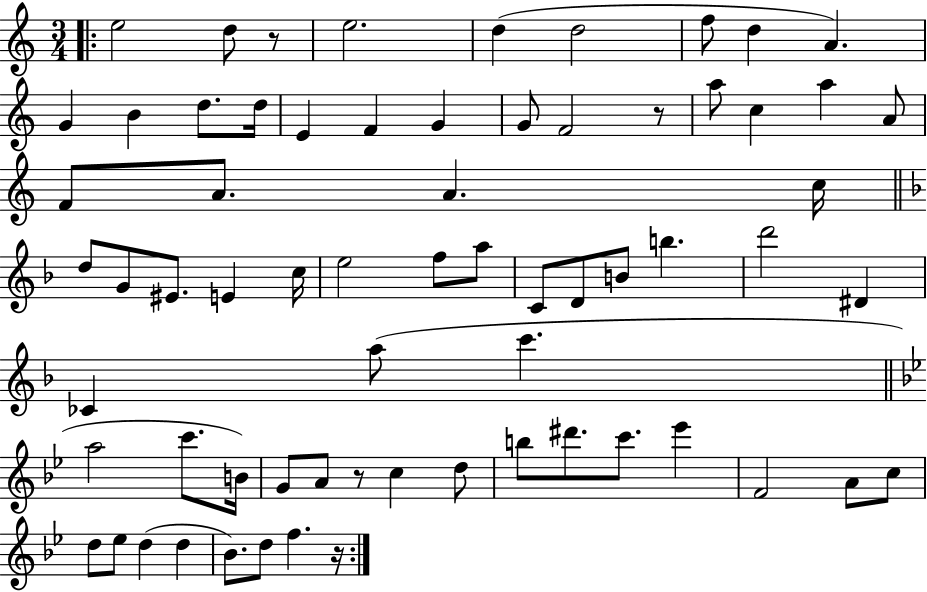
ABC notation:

X:1
T:
M:3/4
L:1/8
K:C
|: e4 d z | e6 | (d2 d4 | f d2 A3) |
G2 B2 d3/2 d/2 | E2 F2 G2 | G F4 z | a c2 a2 A |
F A3/2 A3 c/2 ||
K:F
d G ^E3/2 =E2 c/2 | e4 f a | C D =B =b3 | d'4 ^D2 |
_C2 (a =c'3 ||
K:Gm
a4 c'3/2 =B/2) | G A z c2 d | =b ^d'3/2 c'3/2 e'2 | F4 A c |
d e (d2 d2 | B3/2) d f3 z/2 :|